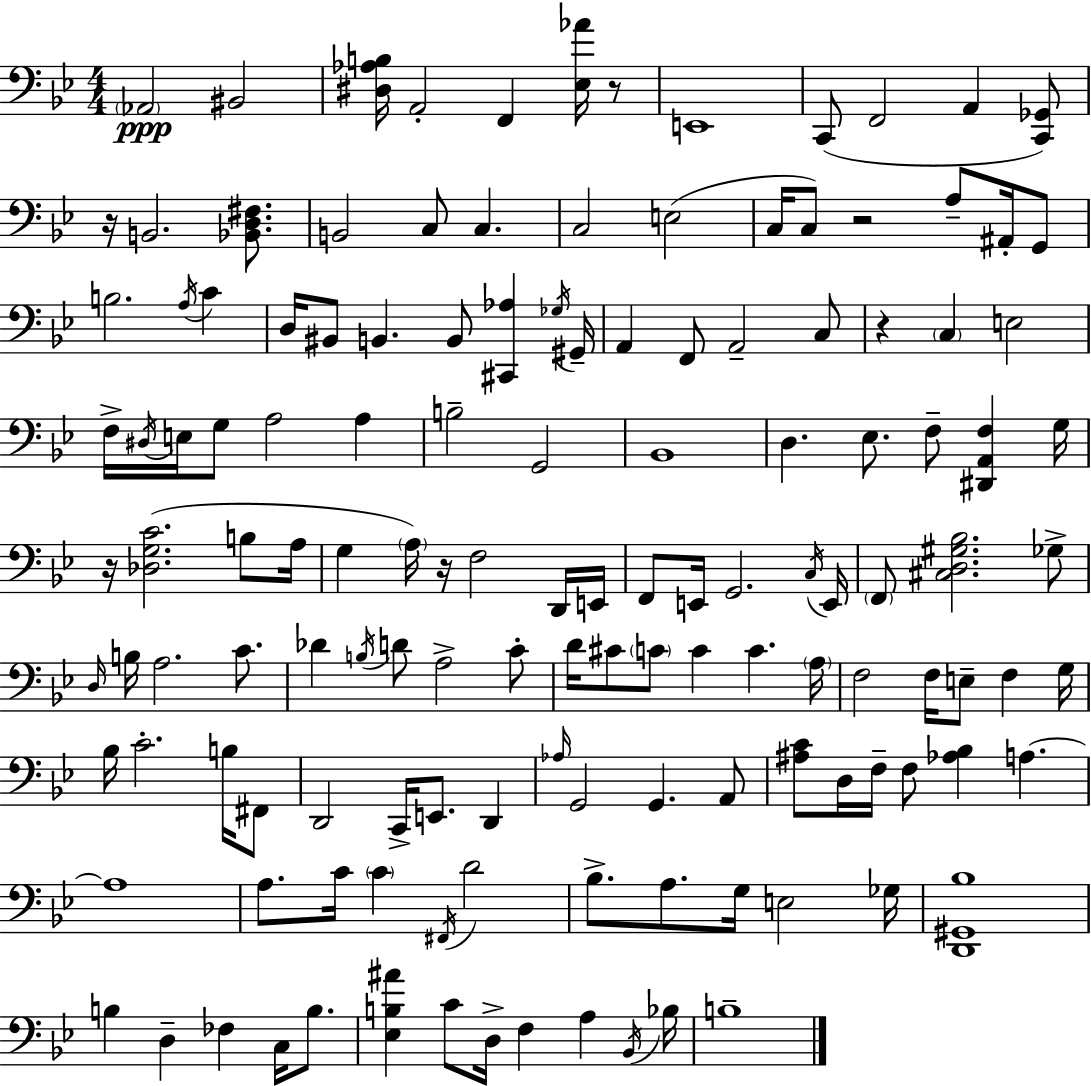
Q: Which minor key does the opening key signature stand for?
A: G minor